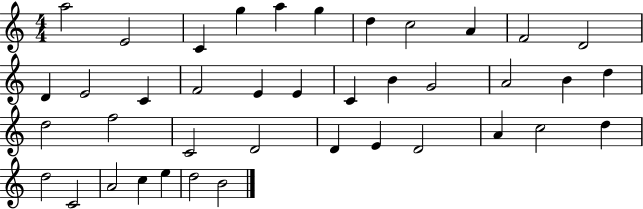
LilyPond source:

{
  \clef treble
  \numericTimeSignature
  \time 4/4
  \key c \major
  a''2 e'2 | c'4 g''4 a''4 g''4 | d''4 c''2 a'4 | f'2 d'2 | \break d'4 e'2 c'4 | f'2 e'4 e'4 | c'4 b'4 g'2 | a'2 b'4 d''4 | \break d''2 f''2 | c'2 d'2 | d'4 e'4 d'2 | a'4 c''2 d''4 | \break d''2 c'2 | a'2 c''4 e''4 | d''2 b'2 | \bar "|."
}